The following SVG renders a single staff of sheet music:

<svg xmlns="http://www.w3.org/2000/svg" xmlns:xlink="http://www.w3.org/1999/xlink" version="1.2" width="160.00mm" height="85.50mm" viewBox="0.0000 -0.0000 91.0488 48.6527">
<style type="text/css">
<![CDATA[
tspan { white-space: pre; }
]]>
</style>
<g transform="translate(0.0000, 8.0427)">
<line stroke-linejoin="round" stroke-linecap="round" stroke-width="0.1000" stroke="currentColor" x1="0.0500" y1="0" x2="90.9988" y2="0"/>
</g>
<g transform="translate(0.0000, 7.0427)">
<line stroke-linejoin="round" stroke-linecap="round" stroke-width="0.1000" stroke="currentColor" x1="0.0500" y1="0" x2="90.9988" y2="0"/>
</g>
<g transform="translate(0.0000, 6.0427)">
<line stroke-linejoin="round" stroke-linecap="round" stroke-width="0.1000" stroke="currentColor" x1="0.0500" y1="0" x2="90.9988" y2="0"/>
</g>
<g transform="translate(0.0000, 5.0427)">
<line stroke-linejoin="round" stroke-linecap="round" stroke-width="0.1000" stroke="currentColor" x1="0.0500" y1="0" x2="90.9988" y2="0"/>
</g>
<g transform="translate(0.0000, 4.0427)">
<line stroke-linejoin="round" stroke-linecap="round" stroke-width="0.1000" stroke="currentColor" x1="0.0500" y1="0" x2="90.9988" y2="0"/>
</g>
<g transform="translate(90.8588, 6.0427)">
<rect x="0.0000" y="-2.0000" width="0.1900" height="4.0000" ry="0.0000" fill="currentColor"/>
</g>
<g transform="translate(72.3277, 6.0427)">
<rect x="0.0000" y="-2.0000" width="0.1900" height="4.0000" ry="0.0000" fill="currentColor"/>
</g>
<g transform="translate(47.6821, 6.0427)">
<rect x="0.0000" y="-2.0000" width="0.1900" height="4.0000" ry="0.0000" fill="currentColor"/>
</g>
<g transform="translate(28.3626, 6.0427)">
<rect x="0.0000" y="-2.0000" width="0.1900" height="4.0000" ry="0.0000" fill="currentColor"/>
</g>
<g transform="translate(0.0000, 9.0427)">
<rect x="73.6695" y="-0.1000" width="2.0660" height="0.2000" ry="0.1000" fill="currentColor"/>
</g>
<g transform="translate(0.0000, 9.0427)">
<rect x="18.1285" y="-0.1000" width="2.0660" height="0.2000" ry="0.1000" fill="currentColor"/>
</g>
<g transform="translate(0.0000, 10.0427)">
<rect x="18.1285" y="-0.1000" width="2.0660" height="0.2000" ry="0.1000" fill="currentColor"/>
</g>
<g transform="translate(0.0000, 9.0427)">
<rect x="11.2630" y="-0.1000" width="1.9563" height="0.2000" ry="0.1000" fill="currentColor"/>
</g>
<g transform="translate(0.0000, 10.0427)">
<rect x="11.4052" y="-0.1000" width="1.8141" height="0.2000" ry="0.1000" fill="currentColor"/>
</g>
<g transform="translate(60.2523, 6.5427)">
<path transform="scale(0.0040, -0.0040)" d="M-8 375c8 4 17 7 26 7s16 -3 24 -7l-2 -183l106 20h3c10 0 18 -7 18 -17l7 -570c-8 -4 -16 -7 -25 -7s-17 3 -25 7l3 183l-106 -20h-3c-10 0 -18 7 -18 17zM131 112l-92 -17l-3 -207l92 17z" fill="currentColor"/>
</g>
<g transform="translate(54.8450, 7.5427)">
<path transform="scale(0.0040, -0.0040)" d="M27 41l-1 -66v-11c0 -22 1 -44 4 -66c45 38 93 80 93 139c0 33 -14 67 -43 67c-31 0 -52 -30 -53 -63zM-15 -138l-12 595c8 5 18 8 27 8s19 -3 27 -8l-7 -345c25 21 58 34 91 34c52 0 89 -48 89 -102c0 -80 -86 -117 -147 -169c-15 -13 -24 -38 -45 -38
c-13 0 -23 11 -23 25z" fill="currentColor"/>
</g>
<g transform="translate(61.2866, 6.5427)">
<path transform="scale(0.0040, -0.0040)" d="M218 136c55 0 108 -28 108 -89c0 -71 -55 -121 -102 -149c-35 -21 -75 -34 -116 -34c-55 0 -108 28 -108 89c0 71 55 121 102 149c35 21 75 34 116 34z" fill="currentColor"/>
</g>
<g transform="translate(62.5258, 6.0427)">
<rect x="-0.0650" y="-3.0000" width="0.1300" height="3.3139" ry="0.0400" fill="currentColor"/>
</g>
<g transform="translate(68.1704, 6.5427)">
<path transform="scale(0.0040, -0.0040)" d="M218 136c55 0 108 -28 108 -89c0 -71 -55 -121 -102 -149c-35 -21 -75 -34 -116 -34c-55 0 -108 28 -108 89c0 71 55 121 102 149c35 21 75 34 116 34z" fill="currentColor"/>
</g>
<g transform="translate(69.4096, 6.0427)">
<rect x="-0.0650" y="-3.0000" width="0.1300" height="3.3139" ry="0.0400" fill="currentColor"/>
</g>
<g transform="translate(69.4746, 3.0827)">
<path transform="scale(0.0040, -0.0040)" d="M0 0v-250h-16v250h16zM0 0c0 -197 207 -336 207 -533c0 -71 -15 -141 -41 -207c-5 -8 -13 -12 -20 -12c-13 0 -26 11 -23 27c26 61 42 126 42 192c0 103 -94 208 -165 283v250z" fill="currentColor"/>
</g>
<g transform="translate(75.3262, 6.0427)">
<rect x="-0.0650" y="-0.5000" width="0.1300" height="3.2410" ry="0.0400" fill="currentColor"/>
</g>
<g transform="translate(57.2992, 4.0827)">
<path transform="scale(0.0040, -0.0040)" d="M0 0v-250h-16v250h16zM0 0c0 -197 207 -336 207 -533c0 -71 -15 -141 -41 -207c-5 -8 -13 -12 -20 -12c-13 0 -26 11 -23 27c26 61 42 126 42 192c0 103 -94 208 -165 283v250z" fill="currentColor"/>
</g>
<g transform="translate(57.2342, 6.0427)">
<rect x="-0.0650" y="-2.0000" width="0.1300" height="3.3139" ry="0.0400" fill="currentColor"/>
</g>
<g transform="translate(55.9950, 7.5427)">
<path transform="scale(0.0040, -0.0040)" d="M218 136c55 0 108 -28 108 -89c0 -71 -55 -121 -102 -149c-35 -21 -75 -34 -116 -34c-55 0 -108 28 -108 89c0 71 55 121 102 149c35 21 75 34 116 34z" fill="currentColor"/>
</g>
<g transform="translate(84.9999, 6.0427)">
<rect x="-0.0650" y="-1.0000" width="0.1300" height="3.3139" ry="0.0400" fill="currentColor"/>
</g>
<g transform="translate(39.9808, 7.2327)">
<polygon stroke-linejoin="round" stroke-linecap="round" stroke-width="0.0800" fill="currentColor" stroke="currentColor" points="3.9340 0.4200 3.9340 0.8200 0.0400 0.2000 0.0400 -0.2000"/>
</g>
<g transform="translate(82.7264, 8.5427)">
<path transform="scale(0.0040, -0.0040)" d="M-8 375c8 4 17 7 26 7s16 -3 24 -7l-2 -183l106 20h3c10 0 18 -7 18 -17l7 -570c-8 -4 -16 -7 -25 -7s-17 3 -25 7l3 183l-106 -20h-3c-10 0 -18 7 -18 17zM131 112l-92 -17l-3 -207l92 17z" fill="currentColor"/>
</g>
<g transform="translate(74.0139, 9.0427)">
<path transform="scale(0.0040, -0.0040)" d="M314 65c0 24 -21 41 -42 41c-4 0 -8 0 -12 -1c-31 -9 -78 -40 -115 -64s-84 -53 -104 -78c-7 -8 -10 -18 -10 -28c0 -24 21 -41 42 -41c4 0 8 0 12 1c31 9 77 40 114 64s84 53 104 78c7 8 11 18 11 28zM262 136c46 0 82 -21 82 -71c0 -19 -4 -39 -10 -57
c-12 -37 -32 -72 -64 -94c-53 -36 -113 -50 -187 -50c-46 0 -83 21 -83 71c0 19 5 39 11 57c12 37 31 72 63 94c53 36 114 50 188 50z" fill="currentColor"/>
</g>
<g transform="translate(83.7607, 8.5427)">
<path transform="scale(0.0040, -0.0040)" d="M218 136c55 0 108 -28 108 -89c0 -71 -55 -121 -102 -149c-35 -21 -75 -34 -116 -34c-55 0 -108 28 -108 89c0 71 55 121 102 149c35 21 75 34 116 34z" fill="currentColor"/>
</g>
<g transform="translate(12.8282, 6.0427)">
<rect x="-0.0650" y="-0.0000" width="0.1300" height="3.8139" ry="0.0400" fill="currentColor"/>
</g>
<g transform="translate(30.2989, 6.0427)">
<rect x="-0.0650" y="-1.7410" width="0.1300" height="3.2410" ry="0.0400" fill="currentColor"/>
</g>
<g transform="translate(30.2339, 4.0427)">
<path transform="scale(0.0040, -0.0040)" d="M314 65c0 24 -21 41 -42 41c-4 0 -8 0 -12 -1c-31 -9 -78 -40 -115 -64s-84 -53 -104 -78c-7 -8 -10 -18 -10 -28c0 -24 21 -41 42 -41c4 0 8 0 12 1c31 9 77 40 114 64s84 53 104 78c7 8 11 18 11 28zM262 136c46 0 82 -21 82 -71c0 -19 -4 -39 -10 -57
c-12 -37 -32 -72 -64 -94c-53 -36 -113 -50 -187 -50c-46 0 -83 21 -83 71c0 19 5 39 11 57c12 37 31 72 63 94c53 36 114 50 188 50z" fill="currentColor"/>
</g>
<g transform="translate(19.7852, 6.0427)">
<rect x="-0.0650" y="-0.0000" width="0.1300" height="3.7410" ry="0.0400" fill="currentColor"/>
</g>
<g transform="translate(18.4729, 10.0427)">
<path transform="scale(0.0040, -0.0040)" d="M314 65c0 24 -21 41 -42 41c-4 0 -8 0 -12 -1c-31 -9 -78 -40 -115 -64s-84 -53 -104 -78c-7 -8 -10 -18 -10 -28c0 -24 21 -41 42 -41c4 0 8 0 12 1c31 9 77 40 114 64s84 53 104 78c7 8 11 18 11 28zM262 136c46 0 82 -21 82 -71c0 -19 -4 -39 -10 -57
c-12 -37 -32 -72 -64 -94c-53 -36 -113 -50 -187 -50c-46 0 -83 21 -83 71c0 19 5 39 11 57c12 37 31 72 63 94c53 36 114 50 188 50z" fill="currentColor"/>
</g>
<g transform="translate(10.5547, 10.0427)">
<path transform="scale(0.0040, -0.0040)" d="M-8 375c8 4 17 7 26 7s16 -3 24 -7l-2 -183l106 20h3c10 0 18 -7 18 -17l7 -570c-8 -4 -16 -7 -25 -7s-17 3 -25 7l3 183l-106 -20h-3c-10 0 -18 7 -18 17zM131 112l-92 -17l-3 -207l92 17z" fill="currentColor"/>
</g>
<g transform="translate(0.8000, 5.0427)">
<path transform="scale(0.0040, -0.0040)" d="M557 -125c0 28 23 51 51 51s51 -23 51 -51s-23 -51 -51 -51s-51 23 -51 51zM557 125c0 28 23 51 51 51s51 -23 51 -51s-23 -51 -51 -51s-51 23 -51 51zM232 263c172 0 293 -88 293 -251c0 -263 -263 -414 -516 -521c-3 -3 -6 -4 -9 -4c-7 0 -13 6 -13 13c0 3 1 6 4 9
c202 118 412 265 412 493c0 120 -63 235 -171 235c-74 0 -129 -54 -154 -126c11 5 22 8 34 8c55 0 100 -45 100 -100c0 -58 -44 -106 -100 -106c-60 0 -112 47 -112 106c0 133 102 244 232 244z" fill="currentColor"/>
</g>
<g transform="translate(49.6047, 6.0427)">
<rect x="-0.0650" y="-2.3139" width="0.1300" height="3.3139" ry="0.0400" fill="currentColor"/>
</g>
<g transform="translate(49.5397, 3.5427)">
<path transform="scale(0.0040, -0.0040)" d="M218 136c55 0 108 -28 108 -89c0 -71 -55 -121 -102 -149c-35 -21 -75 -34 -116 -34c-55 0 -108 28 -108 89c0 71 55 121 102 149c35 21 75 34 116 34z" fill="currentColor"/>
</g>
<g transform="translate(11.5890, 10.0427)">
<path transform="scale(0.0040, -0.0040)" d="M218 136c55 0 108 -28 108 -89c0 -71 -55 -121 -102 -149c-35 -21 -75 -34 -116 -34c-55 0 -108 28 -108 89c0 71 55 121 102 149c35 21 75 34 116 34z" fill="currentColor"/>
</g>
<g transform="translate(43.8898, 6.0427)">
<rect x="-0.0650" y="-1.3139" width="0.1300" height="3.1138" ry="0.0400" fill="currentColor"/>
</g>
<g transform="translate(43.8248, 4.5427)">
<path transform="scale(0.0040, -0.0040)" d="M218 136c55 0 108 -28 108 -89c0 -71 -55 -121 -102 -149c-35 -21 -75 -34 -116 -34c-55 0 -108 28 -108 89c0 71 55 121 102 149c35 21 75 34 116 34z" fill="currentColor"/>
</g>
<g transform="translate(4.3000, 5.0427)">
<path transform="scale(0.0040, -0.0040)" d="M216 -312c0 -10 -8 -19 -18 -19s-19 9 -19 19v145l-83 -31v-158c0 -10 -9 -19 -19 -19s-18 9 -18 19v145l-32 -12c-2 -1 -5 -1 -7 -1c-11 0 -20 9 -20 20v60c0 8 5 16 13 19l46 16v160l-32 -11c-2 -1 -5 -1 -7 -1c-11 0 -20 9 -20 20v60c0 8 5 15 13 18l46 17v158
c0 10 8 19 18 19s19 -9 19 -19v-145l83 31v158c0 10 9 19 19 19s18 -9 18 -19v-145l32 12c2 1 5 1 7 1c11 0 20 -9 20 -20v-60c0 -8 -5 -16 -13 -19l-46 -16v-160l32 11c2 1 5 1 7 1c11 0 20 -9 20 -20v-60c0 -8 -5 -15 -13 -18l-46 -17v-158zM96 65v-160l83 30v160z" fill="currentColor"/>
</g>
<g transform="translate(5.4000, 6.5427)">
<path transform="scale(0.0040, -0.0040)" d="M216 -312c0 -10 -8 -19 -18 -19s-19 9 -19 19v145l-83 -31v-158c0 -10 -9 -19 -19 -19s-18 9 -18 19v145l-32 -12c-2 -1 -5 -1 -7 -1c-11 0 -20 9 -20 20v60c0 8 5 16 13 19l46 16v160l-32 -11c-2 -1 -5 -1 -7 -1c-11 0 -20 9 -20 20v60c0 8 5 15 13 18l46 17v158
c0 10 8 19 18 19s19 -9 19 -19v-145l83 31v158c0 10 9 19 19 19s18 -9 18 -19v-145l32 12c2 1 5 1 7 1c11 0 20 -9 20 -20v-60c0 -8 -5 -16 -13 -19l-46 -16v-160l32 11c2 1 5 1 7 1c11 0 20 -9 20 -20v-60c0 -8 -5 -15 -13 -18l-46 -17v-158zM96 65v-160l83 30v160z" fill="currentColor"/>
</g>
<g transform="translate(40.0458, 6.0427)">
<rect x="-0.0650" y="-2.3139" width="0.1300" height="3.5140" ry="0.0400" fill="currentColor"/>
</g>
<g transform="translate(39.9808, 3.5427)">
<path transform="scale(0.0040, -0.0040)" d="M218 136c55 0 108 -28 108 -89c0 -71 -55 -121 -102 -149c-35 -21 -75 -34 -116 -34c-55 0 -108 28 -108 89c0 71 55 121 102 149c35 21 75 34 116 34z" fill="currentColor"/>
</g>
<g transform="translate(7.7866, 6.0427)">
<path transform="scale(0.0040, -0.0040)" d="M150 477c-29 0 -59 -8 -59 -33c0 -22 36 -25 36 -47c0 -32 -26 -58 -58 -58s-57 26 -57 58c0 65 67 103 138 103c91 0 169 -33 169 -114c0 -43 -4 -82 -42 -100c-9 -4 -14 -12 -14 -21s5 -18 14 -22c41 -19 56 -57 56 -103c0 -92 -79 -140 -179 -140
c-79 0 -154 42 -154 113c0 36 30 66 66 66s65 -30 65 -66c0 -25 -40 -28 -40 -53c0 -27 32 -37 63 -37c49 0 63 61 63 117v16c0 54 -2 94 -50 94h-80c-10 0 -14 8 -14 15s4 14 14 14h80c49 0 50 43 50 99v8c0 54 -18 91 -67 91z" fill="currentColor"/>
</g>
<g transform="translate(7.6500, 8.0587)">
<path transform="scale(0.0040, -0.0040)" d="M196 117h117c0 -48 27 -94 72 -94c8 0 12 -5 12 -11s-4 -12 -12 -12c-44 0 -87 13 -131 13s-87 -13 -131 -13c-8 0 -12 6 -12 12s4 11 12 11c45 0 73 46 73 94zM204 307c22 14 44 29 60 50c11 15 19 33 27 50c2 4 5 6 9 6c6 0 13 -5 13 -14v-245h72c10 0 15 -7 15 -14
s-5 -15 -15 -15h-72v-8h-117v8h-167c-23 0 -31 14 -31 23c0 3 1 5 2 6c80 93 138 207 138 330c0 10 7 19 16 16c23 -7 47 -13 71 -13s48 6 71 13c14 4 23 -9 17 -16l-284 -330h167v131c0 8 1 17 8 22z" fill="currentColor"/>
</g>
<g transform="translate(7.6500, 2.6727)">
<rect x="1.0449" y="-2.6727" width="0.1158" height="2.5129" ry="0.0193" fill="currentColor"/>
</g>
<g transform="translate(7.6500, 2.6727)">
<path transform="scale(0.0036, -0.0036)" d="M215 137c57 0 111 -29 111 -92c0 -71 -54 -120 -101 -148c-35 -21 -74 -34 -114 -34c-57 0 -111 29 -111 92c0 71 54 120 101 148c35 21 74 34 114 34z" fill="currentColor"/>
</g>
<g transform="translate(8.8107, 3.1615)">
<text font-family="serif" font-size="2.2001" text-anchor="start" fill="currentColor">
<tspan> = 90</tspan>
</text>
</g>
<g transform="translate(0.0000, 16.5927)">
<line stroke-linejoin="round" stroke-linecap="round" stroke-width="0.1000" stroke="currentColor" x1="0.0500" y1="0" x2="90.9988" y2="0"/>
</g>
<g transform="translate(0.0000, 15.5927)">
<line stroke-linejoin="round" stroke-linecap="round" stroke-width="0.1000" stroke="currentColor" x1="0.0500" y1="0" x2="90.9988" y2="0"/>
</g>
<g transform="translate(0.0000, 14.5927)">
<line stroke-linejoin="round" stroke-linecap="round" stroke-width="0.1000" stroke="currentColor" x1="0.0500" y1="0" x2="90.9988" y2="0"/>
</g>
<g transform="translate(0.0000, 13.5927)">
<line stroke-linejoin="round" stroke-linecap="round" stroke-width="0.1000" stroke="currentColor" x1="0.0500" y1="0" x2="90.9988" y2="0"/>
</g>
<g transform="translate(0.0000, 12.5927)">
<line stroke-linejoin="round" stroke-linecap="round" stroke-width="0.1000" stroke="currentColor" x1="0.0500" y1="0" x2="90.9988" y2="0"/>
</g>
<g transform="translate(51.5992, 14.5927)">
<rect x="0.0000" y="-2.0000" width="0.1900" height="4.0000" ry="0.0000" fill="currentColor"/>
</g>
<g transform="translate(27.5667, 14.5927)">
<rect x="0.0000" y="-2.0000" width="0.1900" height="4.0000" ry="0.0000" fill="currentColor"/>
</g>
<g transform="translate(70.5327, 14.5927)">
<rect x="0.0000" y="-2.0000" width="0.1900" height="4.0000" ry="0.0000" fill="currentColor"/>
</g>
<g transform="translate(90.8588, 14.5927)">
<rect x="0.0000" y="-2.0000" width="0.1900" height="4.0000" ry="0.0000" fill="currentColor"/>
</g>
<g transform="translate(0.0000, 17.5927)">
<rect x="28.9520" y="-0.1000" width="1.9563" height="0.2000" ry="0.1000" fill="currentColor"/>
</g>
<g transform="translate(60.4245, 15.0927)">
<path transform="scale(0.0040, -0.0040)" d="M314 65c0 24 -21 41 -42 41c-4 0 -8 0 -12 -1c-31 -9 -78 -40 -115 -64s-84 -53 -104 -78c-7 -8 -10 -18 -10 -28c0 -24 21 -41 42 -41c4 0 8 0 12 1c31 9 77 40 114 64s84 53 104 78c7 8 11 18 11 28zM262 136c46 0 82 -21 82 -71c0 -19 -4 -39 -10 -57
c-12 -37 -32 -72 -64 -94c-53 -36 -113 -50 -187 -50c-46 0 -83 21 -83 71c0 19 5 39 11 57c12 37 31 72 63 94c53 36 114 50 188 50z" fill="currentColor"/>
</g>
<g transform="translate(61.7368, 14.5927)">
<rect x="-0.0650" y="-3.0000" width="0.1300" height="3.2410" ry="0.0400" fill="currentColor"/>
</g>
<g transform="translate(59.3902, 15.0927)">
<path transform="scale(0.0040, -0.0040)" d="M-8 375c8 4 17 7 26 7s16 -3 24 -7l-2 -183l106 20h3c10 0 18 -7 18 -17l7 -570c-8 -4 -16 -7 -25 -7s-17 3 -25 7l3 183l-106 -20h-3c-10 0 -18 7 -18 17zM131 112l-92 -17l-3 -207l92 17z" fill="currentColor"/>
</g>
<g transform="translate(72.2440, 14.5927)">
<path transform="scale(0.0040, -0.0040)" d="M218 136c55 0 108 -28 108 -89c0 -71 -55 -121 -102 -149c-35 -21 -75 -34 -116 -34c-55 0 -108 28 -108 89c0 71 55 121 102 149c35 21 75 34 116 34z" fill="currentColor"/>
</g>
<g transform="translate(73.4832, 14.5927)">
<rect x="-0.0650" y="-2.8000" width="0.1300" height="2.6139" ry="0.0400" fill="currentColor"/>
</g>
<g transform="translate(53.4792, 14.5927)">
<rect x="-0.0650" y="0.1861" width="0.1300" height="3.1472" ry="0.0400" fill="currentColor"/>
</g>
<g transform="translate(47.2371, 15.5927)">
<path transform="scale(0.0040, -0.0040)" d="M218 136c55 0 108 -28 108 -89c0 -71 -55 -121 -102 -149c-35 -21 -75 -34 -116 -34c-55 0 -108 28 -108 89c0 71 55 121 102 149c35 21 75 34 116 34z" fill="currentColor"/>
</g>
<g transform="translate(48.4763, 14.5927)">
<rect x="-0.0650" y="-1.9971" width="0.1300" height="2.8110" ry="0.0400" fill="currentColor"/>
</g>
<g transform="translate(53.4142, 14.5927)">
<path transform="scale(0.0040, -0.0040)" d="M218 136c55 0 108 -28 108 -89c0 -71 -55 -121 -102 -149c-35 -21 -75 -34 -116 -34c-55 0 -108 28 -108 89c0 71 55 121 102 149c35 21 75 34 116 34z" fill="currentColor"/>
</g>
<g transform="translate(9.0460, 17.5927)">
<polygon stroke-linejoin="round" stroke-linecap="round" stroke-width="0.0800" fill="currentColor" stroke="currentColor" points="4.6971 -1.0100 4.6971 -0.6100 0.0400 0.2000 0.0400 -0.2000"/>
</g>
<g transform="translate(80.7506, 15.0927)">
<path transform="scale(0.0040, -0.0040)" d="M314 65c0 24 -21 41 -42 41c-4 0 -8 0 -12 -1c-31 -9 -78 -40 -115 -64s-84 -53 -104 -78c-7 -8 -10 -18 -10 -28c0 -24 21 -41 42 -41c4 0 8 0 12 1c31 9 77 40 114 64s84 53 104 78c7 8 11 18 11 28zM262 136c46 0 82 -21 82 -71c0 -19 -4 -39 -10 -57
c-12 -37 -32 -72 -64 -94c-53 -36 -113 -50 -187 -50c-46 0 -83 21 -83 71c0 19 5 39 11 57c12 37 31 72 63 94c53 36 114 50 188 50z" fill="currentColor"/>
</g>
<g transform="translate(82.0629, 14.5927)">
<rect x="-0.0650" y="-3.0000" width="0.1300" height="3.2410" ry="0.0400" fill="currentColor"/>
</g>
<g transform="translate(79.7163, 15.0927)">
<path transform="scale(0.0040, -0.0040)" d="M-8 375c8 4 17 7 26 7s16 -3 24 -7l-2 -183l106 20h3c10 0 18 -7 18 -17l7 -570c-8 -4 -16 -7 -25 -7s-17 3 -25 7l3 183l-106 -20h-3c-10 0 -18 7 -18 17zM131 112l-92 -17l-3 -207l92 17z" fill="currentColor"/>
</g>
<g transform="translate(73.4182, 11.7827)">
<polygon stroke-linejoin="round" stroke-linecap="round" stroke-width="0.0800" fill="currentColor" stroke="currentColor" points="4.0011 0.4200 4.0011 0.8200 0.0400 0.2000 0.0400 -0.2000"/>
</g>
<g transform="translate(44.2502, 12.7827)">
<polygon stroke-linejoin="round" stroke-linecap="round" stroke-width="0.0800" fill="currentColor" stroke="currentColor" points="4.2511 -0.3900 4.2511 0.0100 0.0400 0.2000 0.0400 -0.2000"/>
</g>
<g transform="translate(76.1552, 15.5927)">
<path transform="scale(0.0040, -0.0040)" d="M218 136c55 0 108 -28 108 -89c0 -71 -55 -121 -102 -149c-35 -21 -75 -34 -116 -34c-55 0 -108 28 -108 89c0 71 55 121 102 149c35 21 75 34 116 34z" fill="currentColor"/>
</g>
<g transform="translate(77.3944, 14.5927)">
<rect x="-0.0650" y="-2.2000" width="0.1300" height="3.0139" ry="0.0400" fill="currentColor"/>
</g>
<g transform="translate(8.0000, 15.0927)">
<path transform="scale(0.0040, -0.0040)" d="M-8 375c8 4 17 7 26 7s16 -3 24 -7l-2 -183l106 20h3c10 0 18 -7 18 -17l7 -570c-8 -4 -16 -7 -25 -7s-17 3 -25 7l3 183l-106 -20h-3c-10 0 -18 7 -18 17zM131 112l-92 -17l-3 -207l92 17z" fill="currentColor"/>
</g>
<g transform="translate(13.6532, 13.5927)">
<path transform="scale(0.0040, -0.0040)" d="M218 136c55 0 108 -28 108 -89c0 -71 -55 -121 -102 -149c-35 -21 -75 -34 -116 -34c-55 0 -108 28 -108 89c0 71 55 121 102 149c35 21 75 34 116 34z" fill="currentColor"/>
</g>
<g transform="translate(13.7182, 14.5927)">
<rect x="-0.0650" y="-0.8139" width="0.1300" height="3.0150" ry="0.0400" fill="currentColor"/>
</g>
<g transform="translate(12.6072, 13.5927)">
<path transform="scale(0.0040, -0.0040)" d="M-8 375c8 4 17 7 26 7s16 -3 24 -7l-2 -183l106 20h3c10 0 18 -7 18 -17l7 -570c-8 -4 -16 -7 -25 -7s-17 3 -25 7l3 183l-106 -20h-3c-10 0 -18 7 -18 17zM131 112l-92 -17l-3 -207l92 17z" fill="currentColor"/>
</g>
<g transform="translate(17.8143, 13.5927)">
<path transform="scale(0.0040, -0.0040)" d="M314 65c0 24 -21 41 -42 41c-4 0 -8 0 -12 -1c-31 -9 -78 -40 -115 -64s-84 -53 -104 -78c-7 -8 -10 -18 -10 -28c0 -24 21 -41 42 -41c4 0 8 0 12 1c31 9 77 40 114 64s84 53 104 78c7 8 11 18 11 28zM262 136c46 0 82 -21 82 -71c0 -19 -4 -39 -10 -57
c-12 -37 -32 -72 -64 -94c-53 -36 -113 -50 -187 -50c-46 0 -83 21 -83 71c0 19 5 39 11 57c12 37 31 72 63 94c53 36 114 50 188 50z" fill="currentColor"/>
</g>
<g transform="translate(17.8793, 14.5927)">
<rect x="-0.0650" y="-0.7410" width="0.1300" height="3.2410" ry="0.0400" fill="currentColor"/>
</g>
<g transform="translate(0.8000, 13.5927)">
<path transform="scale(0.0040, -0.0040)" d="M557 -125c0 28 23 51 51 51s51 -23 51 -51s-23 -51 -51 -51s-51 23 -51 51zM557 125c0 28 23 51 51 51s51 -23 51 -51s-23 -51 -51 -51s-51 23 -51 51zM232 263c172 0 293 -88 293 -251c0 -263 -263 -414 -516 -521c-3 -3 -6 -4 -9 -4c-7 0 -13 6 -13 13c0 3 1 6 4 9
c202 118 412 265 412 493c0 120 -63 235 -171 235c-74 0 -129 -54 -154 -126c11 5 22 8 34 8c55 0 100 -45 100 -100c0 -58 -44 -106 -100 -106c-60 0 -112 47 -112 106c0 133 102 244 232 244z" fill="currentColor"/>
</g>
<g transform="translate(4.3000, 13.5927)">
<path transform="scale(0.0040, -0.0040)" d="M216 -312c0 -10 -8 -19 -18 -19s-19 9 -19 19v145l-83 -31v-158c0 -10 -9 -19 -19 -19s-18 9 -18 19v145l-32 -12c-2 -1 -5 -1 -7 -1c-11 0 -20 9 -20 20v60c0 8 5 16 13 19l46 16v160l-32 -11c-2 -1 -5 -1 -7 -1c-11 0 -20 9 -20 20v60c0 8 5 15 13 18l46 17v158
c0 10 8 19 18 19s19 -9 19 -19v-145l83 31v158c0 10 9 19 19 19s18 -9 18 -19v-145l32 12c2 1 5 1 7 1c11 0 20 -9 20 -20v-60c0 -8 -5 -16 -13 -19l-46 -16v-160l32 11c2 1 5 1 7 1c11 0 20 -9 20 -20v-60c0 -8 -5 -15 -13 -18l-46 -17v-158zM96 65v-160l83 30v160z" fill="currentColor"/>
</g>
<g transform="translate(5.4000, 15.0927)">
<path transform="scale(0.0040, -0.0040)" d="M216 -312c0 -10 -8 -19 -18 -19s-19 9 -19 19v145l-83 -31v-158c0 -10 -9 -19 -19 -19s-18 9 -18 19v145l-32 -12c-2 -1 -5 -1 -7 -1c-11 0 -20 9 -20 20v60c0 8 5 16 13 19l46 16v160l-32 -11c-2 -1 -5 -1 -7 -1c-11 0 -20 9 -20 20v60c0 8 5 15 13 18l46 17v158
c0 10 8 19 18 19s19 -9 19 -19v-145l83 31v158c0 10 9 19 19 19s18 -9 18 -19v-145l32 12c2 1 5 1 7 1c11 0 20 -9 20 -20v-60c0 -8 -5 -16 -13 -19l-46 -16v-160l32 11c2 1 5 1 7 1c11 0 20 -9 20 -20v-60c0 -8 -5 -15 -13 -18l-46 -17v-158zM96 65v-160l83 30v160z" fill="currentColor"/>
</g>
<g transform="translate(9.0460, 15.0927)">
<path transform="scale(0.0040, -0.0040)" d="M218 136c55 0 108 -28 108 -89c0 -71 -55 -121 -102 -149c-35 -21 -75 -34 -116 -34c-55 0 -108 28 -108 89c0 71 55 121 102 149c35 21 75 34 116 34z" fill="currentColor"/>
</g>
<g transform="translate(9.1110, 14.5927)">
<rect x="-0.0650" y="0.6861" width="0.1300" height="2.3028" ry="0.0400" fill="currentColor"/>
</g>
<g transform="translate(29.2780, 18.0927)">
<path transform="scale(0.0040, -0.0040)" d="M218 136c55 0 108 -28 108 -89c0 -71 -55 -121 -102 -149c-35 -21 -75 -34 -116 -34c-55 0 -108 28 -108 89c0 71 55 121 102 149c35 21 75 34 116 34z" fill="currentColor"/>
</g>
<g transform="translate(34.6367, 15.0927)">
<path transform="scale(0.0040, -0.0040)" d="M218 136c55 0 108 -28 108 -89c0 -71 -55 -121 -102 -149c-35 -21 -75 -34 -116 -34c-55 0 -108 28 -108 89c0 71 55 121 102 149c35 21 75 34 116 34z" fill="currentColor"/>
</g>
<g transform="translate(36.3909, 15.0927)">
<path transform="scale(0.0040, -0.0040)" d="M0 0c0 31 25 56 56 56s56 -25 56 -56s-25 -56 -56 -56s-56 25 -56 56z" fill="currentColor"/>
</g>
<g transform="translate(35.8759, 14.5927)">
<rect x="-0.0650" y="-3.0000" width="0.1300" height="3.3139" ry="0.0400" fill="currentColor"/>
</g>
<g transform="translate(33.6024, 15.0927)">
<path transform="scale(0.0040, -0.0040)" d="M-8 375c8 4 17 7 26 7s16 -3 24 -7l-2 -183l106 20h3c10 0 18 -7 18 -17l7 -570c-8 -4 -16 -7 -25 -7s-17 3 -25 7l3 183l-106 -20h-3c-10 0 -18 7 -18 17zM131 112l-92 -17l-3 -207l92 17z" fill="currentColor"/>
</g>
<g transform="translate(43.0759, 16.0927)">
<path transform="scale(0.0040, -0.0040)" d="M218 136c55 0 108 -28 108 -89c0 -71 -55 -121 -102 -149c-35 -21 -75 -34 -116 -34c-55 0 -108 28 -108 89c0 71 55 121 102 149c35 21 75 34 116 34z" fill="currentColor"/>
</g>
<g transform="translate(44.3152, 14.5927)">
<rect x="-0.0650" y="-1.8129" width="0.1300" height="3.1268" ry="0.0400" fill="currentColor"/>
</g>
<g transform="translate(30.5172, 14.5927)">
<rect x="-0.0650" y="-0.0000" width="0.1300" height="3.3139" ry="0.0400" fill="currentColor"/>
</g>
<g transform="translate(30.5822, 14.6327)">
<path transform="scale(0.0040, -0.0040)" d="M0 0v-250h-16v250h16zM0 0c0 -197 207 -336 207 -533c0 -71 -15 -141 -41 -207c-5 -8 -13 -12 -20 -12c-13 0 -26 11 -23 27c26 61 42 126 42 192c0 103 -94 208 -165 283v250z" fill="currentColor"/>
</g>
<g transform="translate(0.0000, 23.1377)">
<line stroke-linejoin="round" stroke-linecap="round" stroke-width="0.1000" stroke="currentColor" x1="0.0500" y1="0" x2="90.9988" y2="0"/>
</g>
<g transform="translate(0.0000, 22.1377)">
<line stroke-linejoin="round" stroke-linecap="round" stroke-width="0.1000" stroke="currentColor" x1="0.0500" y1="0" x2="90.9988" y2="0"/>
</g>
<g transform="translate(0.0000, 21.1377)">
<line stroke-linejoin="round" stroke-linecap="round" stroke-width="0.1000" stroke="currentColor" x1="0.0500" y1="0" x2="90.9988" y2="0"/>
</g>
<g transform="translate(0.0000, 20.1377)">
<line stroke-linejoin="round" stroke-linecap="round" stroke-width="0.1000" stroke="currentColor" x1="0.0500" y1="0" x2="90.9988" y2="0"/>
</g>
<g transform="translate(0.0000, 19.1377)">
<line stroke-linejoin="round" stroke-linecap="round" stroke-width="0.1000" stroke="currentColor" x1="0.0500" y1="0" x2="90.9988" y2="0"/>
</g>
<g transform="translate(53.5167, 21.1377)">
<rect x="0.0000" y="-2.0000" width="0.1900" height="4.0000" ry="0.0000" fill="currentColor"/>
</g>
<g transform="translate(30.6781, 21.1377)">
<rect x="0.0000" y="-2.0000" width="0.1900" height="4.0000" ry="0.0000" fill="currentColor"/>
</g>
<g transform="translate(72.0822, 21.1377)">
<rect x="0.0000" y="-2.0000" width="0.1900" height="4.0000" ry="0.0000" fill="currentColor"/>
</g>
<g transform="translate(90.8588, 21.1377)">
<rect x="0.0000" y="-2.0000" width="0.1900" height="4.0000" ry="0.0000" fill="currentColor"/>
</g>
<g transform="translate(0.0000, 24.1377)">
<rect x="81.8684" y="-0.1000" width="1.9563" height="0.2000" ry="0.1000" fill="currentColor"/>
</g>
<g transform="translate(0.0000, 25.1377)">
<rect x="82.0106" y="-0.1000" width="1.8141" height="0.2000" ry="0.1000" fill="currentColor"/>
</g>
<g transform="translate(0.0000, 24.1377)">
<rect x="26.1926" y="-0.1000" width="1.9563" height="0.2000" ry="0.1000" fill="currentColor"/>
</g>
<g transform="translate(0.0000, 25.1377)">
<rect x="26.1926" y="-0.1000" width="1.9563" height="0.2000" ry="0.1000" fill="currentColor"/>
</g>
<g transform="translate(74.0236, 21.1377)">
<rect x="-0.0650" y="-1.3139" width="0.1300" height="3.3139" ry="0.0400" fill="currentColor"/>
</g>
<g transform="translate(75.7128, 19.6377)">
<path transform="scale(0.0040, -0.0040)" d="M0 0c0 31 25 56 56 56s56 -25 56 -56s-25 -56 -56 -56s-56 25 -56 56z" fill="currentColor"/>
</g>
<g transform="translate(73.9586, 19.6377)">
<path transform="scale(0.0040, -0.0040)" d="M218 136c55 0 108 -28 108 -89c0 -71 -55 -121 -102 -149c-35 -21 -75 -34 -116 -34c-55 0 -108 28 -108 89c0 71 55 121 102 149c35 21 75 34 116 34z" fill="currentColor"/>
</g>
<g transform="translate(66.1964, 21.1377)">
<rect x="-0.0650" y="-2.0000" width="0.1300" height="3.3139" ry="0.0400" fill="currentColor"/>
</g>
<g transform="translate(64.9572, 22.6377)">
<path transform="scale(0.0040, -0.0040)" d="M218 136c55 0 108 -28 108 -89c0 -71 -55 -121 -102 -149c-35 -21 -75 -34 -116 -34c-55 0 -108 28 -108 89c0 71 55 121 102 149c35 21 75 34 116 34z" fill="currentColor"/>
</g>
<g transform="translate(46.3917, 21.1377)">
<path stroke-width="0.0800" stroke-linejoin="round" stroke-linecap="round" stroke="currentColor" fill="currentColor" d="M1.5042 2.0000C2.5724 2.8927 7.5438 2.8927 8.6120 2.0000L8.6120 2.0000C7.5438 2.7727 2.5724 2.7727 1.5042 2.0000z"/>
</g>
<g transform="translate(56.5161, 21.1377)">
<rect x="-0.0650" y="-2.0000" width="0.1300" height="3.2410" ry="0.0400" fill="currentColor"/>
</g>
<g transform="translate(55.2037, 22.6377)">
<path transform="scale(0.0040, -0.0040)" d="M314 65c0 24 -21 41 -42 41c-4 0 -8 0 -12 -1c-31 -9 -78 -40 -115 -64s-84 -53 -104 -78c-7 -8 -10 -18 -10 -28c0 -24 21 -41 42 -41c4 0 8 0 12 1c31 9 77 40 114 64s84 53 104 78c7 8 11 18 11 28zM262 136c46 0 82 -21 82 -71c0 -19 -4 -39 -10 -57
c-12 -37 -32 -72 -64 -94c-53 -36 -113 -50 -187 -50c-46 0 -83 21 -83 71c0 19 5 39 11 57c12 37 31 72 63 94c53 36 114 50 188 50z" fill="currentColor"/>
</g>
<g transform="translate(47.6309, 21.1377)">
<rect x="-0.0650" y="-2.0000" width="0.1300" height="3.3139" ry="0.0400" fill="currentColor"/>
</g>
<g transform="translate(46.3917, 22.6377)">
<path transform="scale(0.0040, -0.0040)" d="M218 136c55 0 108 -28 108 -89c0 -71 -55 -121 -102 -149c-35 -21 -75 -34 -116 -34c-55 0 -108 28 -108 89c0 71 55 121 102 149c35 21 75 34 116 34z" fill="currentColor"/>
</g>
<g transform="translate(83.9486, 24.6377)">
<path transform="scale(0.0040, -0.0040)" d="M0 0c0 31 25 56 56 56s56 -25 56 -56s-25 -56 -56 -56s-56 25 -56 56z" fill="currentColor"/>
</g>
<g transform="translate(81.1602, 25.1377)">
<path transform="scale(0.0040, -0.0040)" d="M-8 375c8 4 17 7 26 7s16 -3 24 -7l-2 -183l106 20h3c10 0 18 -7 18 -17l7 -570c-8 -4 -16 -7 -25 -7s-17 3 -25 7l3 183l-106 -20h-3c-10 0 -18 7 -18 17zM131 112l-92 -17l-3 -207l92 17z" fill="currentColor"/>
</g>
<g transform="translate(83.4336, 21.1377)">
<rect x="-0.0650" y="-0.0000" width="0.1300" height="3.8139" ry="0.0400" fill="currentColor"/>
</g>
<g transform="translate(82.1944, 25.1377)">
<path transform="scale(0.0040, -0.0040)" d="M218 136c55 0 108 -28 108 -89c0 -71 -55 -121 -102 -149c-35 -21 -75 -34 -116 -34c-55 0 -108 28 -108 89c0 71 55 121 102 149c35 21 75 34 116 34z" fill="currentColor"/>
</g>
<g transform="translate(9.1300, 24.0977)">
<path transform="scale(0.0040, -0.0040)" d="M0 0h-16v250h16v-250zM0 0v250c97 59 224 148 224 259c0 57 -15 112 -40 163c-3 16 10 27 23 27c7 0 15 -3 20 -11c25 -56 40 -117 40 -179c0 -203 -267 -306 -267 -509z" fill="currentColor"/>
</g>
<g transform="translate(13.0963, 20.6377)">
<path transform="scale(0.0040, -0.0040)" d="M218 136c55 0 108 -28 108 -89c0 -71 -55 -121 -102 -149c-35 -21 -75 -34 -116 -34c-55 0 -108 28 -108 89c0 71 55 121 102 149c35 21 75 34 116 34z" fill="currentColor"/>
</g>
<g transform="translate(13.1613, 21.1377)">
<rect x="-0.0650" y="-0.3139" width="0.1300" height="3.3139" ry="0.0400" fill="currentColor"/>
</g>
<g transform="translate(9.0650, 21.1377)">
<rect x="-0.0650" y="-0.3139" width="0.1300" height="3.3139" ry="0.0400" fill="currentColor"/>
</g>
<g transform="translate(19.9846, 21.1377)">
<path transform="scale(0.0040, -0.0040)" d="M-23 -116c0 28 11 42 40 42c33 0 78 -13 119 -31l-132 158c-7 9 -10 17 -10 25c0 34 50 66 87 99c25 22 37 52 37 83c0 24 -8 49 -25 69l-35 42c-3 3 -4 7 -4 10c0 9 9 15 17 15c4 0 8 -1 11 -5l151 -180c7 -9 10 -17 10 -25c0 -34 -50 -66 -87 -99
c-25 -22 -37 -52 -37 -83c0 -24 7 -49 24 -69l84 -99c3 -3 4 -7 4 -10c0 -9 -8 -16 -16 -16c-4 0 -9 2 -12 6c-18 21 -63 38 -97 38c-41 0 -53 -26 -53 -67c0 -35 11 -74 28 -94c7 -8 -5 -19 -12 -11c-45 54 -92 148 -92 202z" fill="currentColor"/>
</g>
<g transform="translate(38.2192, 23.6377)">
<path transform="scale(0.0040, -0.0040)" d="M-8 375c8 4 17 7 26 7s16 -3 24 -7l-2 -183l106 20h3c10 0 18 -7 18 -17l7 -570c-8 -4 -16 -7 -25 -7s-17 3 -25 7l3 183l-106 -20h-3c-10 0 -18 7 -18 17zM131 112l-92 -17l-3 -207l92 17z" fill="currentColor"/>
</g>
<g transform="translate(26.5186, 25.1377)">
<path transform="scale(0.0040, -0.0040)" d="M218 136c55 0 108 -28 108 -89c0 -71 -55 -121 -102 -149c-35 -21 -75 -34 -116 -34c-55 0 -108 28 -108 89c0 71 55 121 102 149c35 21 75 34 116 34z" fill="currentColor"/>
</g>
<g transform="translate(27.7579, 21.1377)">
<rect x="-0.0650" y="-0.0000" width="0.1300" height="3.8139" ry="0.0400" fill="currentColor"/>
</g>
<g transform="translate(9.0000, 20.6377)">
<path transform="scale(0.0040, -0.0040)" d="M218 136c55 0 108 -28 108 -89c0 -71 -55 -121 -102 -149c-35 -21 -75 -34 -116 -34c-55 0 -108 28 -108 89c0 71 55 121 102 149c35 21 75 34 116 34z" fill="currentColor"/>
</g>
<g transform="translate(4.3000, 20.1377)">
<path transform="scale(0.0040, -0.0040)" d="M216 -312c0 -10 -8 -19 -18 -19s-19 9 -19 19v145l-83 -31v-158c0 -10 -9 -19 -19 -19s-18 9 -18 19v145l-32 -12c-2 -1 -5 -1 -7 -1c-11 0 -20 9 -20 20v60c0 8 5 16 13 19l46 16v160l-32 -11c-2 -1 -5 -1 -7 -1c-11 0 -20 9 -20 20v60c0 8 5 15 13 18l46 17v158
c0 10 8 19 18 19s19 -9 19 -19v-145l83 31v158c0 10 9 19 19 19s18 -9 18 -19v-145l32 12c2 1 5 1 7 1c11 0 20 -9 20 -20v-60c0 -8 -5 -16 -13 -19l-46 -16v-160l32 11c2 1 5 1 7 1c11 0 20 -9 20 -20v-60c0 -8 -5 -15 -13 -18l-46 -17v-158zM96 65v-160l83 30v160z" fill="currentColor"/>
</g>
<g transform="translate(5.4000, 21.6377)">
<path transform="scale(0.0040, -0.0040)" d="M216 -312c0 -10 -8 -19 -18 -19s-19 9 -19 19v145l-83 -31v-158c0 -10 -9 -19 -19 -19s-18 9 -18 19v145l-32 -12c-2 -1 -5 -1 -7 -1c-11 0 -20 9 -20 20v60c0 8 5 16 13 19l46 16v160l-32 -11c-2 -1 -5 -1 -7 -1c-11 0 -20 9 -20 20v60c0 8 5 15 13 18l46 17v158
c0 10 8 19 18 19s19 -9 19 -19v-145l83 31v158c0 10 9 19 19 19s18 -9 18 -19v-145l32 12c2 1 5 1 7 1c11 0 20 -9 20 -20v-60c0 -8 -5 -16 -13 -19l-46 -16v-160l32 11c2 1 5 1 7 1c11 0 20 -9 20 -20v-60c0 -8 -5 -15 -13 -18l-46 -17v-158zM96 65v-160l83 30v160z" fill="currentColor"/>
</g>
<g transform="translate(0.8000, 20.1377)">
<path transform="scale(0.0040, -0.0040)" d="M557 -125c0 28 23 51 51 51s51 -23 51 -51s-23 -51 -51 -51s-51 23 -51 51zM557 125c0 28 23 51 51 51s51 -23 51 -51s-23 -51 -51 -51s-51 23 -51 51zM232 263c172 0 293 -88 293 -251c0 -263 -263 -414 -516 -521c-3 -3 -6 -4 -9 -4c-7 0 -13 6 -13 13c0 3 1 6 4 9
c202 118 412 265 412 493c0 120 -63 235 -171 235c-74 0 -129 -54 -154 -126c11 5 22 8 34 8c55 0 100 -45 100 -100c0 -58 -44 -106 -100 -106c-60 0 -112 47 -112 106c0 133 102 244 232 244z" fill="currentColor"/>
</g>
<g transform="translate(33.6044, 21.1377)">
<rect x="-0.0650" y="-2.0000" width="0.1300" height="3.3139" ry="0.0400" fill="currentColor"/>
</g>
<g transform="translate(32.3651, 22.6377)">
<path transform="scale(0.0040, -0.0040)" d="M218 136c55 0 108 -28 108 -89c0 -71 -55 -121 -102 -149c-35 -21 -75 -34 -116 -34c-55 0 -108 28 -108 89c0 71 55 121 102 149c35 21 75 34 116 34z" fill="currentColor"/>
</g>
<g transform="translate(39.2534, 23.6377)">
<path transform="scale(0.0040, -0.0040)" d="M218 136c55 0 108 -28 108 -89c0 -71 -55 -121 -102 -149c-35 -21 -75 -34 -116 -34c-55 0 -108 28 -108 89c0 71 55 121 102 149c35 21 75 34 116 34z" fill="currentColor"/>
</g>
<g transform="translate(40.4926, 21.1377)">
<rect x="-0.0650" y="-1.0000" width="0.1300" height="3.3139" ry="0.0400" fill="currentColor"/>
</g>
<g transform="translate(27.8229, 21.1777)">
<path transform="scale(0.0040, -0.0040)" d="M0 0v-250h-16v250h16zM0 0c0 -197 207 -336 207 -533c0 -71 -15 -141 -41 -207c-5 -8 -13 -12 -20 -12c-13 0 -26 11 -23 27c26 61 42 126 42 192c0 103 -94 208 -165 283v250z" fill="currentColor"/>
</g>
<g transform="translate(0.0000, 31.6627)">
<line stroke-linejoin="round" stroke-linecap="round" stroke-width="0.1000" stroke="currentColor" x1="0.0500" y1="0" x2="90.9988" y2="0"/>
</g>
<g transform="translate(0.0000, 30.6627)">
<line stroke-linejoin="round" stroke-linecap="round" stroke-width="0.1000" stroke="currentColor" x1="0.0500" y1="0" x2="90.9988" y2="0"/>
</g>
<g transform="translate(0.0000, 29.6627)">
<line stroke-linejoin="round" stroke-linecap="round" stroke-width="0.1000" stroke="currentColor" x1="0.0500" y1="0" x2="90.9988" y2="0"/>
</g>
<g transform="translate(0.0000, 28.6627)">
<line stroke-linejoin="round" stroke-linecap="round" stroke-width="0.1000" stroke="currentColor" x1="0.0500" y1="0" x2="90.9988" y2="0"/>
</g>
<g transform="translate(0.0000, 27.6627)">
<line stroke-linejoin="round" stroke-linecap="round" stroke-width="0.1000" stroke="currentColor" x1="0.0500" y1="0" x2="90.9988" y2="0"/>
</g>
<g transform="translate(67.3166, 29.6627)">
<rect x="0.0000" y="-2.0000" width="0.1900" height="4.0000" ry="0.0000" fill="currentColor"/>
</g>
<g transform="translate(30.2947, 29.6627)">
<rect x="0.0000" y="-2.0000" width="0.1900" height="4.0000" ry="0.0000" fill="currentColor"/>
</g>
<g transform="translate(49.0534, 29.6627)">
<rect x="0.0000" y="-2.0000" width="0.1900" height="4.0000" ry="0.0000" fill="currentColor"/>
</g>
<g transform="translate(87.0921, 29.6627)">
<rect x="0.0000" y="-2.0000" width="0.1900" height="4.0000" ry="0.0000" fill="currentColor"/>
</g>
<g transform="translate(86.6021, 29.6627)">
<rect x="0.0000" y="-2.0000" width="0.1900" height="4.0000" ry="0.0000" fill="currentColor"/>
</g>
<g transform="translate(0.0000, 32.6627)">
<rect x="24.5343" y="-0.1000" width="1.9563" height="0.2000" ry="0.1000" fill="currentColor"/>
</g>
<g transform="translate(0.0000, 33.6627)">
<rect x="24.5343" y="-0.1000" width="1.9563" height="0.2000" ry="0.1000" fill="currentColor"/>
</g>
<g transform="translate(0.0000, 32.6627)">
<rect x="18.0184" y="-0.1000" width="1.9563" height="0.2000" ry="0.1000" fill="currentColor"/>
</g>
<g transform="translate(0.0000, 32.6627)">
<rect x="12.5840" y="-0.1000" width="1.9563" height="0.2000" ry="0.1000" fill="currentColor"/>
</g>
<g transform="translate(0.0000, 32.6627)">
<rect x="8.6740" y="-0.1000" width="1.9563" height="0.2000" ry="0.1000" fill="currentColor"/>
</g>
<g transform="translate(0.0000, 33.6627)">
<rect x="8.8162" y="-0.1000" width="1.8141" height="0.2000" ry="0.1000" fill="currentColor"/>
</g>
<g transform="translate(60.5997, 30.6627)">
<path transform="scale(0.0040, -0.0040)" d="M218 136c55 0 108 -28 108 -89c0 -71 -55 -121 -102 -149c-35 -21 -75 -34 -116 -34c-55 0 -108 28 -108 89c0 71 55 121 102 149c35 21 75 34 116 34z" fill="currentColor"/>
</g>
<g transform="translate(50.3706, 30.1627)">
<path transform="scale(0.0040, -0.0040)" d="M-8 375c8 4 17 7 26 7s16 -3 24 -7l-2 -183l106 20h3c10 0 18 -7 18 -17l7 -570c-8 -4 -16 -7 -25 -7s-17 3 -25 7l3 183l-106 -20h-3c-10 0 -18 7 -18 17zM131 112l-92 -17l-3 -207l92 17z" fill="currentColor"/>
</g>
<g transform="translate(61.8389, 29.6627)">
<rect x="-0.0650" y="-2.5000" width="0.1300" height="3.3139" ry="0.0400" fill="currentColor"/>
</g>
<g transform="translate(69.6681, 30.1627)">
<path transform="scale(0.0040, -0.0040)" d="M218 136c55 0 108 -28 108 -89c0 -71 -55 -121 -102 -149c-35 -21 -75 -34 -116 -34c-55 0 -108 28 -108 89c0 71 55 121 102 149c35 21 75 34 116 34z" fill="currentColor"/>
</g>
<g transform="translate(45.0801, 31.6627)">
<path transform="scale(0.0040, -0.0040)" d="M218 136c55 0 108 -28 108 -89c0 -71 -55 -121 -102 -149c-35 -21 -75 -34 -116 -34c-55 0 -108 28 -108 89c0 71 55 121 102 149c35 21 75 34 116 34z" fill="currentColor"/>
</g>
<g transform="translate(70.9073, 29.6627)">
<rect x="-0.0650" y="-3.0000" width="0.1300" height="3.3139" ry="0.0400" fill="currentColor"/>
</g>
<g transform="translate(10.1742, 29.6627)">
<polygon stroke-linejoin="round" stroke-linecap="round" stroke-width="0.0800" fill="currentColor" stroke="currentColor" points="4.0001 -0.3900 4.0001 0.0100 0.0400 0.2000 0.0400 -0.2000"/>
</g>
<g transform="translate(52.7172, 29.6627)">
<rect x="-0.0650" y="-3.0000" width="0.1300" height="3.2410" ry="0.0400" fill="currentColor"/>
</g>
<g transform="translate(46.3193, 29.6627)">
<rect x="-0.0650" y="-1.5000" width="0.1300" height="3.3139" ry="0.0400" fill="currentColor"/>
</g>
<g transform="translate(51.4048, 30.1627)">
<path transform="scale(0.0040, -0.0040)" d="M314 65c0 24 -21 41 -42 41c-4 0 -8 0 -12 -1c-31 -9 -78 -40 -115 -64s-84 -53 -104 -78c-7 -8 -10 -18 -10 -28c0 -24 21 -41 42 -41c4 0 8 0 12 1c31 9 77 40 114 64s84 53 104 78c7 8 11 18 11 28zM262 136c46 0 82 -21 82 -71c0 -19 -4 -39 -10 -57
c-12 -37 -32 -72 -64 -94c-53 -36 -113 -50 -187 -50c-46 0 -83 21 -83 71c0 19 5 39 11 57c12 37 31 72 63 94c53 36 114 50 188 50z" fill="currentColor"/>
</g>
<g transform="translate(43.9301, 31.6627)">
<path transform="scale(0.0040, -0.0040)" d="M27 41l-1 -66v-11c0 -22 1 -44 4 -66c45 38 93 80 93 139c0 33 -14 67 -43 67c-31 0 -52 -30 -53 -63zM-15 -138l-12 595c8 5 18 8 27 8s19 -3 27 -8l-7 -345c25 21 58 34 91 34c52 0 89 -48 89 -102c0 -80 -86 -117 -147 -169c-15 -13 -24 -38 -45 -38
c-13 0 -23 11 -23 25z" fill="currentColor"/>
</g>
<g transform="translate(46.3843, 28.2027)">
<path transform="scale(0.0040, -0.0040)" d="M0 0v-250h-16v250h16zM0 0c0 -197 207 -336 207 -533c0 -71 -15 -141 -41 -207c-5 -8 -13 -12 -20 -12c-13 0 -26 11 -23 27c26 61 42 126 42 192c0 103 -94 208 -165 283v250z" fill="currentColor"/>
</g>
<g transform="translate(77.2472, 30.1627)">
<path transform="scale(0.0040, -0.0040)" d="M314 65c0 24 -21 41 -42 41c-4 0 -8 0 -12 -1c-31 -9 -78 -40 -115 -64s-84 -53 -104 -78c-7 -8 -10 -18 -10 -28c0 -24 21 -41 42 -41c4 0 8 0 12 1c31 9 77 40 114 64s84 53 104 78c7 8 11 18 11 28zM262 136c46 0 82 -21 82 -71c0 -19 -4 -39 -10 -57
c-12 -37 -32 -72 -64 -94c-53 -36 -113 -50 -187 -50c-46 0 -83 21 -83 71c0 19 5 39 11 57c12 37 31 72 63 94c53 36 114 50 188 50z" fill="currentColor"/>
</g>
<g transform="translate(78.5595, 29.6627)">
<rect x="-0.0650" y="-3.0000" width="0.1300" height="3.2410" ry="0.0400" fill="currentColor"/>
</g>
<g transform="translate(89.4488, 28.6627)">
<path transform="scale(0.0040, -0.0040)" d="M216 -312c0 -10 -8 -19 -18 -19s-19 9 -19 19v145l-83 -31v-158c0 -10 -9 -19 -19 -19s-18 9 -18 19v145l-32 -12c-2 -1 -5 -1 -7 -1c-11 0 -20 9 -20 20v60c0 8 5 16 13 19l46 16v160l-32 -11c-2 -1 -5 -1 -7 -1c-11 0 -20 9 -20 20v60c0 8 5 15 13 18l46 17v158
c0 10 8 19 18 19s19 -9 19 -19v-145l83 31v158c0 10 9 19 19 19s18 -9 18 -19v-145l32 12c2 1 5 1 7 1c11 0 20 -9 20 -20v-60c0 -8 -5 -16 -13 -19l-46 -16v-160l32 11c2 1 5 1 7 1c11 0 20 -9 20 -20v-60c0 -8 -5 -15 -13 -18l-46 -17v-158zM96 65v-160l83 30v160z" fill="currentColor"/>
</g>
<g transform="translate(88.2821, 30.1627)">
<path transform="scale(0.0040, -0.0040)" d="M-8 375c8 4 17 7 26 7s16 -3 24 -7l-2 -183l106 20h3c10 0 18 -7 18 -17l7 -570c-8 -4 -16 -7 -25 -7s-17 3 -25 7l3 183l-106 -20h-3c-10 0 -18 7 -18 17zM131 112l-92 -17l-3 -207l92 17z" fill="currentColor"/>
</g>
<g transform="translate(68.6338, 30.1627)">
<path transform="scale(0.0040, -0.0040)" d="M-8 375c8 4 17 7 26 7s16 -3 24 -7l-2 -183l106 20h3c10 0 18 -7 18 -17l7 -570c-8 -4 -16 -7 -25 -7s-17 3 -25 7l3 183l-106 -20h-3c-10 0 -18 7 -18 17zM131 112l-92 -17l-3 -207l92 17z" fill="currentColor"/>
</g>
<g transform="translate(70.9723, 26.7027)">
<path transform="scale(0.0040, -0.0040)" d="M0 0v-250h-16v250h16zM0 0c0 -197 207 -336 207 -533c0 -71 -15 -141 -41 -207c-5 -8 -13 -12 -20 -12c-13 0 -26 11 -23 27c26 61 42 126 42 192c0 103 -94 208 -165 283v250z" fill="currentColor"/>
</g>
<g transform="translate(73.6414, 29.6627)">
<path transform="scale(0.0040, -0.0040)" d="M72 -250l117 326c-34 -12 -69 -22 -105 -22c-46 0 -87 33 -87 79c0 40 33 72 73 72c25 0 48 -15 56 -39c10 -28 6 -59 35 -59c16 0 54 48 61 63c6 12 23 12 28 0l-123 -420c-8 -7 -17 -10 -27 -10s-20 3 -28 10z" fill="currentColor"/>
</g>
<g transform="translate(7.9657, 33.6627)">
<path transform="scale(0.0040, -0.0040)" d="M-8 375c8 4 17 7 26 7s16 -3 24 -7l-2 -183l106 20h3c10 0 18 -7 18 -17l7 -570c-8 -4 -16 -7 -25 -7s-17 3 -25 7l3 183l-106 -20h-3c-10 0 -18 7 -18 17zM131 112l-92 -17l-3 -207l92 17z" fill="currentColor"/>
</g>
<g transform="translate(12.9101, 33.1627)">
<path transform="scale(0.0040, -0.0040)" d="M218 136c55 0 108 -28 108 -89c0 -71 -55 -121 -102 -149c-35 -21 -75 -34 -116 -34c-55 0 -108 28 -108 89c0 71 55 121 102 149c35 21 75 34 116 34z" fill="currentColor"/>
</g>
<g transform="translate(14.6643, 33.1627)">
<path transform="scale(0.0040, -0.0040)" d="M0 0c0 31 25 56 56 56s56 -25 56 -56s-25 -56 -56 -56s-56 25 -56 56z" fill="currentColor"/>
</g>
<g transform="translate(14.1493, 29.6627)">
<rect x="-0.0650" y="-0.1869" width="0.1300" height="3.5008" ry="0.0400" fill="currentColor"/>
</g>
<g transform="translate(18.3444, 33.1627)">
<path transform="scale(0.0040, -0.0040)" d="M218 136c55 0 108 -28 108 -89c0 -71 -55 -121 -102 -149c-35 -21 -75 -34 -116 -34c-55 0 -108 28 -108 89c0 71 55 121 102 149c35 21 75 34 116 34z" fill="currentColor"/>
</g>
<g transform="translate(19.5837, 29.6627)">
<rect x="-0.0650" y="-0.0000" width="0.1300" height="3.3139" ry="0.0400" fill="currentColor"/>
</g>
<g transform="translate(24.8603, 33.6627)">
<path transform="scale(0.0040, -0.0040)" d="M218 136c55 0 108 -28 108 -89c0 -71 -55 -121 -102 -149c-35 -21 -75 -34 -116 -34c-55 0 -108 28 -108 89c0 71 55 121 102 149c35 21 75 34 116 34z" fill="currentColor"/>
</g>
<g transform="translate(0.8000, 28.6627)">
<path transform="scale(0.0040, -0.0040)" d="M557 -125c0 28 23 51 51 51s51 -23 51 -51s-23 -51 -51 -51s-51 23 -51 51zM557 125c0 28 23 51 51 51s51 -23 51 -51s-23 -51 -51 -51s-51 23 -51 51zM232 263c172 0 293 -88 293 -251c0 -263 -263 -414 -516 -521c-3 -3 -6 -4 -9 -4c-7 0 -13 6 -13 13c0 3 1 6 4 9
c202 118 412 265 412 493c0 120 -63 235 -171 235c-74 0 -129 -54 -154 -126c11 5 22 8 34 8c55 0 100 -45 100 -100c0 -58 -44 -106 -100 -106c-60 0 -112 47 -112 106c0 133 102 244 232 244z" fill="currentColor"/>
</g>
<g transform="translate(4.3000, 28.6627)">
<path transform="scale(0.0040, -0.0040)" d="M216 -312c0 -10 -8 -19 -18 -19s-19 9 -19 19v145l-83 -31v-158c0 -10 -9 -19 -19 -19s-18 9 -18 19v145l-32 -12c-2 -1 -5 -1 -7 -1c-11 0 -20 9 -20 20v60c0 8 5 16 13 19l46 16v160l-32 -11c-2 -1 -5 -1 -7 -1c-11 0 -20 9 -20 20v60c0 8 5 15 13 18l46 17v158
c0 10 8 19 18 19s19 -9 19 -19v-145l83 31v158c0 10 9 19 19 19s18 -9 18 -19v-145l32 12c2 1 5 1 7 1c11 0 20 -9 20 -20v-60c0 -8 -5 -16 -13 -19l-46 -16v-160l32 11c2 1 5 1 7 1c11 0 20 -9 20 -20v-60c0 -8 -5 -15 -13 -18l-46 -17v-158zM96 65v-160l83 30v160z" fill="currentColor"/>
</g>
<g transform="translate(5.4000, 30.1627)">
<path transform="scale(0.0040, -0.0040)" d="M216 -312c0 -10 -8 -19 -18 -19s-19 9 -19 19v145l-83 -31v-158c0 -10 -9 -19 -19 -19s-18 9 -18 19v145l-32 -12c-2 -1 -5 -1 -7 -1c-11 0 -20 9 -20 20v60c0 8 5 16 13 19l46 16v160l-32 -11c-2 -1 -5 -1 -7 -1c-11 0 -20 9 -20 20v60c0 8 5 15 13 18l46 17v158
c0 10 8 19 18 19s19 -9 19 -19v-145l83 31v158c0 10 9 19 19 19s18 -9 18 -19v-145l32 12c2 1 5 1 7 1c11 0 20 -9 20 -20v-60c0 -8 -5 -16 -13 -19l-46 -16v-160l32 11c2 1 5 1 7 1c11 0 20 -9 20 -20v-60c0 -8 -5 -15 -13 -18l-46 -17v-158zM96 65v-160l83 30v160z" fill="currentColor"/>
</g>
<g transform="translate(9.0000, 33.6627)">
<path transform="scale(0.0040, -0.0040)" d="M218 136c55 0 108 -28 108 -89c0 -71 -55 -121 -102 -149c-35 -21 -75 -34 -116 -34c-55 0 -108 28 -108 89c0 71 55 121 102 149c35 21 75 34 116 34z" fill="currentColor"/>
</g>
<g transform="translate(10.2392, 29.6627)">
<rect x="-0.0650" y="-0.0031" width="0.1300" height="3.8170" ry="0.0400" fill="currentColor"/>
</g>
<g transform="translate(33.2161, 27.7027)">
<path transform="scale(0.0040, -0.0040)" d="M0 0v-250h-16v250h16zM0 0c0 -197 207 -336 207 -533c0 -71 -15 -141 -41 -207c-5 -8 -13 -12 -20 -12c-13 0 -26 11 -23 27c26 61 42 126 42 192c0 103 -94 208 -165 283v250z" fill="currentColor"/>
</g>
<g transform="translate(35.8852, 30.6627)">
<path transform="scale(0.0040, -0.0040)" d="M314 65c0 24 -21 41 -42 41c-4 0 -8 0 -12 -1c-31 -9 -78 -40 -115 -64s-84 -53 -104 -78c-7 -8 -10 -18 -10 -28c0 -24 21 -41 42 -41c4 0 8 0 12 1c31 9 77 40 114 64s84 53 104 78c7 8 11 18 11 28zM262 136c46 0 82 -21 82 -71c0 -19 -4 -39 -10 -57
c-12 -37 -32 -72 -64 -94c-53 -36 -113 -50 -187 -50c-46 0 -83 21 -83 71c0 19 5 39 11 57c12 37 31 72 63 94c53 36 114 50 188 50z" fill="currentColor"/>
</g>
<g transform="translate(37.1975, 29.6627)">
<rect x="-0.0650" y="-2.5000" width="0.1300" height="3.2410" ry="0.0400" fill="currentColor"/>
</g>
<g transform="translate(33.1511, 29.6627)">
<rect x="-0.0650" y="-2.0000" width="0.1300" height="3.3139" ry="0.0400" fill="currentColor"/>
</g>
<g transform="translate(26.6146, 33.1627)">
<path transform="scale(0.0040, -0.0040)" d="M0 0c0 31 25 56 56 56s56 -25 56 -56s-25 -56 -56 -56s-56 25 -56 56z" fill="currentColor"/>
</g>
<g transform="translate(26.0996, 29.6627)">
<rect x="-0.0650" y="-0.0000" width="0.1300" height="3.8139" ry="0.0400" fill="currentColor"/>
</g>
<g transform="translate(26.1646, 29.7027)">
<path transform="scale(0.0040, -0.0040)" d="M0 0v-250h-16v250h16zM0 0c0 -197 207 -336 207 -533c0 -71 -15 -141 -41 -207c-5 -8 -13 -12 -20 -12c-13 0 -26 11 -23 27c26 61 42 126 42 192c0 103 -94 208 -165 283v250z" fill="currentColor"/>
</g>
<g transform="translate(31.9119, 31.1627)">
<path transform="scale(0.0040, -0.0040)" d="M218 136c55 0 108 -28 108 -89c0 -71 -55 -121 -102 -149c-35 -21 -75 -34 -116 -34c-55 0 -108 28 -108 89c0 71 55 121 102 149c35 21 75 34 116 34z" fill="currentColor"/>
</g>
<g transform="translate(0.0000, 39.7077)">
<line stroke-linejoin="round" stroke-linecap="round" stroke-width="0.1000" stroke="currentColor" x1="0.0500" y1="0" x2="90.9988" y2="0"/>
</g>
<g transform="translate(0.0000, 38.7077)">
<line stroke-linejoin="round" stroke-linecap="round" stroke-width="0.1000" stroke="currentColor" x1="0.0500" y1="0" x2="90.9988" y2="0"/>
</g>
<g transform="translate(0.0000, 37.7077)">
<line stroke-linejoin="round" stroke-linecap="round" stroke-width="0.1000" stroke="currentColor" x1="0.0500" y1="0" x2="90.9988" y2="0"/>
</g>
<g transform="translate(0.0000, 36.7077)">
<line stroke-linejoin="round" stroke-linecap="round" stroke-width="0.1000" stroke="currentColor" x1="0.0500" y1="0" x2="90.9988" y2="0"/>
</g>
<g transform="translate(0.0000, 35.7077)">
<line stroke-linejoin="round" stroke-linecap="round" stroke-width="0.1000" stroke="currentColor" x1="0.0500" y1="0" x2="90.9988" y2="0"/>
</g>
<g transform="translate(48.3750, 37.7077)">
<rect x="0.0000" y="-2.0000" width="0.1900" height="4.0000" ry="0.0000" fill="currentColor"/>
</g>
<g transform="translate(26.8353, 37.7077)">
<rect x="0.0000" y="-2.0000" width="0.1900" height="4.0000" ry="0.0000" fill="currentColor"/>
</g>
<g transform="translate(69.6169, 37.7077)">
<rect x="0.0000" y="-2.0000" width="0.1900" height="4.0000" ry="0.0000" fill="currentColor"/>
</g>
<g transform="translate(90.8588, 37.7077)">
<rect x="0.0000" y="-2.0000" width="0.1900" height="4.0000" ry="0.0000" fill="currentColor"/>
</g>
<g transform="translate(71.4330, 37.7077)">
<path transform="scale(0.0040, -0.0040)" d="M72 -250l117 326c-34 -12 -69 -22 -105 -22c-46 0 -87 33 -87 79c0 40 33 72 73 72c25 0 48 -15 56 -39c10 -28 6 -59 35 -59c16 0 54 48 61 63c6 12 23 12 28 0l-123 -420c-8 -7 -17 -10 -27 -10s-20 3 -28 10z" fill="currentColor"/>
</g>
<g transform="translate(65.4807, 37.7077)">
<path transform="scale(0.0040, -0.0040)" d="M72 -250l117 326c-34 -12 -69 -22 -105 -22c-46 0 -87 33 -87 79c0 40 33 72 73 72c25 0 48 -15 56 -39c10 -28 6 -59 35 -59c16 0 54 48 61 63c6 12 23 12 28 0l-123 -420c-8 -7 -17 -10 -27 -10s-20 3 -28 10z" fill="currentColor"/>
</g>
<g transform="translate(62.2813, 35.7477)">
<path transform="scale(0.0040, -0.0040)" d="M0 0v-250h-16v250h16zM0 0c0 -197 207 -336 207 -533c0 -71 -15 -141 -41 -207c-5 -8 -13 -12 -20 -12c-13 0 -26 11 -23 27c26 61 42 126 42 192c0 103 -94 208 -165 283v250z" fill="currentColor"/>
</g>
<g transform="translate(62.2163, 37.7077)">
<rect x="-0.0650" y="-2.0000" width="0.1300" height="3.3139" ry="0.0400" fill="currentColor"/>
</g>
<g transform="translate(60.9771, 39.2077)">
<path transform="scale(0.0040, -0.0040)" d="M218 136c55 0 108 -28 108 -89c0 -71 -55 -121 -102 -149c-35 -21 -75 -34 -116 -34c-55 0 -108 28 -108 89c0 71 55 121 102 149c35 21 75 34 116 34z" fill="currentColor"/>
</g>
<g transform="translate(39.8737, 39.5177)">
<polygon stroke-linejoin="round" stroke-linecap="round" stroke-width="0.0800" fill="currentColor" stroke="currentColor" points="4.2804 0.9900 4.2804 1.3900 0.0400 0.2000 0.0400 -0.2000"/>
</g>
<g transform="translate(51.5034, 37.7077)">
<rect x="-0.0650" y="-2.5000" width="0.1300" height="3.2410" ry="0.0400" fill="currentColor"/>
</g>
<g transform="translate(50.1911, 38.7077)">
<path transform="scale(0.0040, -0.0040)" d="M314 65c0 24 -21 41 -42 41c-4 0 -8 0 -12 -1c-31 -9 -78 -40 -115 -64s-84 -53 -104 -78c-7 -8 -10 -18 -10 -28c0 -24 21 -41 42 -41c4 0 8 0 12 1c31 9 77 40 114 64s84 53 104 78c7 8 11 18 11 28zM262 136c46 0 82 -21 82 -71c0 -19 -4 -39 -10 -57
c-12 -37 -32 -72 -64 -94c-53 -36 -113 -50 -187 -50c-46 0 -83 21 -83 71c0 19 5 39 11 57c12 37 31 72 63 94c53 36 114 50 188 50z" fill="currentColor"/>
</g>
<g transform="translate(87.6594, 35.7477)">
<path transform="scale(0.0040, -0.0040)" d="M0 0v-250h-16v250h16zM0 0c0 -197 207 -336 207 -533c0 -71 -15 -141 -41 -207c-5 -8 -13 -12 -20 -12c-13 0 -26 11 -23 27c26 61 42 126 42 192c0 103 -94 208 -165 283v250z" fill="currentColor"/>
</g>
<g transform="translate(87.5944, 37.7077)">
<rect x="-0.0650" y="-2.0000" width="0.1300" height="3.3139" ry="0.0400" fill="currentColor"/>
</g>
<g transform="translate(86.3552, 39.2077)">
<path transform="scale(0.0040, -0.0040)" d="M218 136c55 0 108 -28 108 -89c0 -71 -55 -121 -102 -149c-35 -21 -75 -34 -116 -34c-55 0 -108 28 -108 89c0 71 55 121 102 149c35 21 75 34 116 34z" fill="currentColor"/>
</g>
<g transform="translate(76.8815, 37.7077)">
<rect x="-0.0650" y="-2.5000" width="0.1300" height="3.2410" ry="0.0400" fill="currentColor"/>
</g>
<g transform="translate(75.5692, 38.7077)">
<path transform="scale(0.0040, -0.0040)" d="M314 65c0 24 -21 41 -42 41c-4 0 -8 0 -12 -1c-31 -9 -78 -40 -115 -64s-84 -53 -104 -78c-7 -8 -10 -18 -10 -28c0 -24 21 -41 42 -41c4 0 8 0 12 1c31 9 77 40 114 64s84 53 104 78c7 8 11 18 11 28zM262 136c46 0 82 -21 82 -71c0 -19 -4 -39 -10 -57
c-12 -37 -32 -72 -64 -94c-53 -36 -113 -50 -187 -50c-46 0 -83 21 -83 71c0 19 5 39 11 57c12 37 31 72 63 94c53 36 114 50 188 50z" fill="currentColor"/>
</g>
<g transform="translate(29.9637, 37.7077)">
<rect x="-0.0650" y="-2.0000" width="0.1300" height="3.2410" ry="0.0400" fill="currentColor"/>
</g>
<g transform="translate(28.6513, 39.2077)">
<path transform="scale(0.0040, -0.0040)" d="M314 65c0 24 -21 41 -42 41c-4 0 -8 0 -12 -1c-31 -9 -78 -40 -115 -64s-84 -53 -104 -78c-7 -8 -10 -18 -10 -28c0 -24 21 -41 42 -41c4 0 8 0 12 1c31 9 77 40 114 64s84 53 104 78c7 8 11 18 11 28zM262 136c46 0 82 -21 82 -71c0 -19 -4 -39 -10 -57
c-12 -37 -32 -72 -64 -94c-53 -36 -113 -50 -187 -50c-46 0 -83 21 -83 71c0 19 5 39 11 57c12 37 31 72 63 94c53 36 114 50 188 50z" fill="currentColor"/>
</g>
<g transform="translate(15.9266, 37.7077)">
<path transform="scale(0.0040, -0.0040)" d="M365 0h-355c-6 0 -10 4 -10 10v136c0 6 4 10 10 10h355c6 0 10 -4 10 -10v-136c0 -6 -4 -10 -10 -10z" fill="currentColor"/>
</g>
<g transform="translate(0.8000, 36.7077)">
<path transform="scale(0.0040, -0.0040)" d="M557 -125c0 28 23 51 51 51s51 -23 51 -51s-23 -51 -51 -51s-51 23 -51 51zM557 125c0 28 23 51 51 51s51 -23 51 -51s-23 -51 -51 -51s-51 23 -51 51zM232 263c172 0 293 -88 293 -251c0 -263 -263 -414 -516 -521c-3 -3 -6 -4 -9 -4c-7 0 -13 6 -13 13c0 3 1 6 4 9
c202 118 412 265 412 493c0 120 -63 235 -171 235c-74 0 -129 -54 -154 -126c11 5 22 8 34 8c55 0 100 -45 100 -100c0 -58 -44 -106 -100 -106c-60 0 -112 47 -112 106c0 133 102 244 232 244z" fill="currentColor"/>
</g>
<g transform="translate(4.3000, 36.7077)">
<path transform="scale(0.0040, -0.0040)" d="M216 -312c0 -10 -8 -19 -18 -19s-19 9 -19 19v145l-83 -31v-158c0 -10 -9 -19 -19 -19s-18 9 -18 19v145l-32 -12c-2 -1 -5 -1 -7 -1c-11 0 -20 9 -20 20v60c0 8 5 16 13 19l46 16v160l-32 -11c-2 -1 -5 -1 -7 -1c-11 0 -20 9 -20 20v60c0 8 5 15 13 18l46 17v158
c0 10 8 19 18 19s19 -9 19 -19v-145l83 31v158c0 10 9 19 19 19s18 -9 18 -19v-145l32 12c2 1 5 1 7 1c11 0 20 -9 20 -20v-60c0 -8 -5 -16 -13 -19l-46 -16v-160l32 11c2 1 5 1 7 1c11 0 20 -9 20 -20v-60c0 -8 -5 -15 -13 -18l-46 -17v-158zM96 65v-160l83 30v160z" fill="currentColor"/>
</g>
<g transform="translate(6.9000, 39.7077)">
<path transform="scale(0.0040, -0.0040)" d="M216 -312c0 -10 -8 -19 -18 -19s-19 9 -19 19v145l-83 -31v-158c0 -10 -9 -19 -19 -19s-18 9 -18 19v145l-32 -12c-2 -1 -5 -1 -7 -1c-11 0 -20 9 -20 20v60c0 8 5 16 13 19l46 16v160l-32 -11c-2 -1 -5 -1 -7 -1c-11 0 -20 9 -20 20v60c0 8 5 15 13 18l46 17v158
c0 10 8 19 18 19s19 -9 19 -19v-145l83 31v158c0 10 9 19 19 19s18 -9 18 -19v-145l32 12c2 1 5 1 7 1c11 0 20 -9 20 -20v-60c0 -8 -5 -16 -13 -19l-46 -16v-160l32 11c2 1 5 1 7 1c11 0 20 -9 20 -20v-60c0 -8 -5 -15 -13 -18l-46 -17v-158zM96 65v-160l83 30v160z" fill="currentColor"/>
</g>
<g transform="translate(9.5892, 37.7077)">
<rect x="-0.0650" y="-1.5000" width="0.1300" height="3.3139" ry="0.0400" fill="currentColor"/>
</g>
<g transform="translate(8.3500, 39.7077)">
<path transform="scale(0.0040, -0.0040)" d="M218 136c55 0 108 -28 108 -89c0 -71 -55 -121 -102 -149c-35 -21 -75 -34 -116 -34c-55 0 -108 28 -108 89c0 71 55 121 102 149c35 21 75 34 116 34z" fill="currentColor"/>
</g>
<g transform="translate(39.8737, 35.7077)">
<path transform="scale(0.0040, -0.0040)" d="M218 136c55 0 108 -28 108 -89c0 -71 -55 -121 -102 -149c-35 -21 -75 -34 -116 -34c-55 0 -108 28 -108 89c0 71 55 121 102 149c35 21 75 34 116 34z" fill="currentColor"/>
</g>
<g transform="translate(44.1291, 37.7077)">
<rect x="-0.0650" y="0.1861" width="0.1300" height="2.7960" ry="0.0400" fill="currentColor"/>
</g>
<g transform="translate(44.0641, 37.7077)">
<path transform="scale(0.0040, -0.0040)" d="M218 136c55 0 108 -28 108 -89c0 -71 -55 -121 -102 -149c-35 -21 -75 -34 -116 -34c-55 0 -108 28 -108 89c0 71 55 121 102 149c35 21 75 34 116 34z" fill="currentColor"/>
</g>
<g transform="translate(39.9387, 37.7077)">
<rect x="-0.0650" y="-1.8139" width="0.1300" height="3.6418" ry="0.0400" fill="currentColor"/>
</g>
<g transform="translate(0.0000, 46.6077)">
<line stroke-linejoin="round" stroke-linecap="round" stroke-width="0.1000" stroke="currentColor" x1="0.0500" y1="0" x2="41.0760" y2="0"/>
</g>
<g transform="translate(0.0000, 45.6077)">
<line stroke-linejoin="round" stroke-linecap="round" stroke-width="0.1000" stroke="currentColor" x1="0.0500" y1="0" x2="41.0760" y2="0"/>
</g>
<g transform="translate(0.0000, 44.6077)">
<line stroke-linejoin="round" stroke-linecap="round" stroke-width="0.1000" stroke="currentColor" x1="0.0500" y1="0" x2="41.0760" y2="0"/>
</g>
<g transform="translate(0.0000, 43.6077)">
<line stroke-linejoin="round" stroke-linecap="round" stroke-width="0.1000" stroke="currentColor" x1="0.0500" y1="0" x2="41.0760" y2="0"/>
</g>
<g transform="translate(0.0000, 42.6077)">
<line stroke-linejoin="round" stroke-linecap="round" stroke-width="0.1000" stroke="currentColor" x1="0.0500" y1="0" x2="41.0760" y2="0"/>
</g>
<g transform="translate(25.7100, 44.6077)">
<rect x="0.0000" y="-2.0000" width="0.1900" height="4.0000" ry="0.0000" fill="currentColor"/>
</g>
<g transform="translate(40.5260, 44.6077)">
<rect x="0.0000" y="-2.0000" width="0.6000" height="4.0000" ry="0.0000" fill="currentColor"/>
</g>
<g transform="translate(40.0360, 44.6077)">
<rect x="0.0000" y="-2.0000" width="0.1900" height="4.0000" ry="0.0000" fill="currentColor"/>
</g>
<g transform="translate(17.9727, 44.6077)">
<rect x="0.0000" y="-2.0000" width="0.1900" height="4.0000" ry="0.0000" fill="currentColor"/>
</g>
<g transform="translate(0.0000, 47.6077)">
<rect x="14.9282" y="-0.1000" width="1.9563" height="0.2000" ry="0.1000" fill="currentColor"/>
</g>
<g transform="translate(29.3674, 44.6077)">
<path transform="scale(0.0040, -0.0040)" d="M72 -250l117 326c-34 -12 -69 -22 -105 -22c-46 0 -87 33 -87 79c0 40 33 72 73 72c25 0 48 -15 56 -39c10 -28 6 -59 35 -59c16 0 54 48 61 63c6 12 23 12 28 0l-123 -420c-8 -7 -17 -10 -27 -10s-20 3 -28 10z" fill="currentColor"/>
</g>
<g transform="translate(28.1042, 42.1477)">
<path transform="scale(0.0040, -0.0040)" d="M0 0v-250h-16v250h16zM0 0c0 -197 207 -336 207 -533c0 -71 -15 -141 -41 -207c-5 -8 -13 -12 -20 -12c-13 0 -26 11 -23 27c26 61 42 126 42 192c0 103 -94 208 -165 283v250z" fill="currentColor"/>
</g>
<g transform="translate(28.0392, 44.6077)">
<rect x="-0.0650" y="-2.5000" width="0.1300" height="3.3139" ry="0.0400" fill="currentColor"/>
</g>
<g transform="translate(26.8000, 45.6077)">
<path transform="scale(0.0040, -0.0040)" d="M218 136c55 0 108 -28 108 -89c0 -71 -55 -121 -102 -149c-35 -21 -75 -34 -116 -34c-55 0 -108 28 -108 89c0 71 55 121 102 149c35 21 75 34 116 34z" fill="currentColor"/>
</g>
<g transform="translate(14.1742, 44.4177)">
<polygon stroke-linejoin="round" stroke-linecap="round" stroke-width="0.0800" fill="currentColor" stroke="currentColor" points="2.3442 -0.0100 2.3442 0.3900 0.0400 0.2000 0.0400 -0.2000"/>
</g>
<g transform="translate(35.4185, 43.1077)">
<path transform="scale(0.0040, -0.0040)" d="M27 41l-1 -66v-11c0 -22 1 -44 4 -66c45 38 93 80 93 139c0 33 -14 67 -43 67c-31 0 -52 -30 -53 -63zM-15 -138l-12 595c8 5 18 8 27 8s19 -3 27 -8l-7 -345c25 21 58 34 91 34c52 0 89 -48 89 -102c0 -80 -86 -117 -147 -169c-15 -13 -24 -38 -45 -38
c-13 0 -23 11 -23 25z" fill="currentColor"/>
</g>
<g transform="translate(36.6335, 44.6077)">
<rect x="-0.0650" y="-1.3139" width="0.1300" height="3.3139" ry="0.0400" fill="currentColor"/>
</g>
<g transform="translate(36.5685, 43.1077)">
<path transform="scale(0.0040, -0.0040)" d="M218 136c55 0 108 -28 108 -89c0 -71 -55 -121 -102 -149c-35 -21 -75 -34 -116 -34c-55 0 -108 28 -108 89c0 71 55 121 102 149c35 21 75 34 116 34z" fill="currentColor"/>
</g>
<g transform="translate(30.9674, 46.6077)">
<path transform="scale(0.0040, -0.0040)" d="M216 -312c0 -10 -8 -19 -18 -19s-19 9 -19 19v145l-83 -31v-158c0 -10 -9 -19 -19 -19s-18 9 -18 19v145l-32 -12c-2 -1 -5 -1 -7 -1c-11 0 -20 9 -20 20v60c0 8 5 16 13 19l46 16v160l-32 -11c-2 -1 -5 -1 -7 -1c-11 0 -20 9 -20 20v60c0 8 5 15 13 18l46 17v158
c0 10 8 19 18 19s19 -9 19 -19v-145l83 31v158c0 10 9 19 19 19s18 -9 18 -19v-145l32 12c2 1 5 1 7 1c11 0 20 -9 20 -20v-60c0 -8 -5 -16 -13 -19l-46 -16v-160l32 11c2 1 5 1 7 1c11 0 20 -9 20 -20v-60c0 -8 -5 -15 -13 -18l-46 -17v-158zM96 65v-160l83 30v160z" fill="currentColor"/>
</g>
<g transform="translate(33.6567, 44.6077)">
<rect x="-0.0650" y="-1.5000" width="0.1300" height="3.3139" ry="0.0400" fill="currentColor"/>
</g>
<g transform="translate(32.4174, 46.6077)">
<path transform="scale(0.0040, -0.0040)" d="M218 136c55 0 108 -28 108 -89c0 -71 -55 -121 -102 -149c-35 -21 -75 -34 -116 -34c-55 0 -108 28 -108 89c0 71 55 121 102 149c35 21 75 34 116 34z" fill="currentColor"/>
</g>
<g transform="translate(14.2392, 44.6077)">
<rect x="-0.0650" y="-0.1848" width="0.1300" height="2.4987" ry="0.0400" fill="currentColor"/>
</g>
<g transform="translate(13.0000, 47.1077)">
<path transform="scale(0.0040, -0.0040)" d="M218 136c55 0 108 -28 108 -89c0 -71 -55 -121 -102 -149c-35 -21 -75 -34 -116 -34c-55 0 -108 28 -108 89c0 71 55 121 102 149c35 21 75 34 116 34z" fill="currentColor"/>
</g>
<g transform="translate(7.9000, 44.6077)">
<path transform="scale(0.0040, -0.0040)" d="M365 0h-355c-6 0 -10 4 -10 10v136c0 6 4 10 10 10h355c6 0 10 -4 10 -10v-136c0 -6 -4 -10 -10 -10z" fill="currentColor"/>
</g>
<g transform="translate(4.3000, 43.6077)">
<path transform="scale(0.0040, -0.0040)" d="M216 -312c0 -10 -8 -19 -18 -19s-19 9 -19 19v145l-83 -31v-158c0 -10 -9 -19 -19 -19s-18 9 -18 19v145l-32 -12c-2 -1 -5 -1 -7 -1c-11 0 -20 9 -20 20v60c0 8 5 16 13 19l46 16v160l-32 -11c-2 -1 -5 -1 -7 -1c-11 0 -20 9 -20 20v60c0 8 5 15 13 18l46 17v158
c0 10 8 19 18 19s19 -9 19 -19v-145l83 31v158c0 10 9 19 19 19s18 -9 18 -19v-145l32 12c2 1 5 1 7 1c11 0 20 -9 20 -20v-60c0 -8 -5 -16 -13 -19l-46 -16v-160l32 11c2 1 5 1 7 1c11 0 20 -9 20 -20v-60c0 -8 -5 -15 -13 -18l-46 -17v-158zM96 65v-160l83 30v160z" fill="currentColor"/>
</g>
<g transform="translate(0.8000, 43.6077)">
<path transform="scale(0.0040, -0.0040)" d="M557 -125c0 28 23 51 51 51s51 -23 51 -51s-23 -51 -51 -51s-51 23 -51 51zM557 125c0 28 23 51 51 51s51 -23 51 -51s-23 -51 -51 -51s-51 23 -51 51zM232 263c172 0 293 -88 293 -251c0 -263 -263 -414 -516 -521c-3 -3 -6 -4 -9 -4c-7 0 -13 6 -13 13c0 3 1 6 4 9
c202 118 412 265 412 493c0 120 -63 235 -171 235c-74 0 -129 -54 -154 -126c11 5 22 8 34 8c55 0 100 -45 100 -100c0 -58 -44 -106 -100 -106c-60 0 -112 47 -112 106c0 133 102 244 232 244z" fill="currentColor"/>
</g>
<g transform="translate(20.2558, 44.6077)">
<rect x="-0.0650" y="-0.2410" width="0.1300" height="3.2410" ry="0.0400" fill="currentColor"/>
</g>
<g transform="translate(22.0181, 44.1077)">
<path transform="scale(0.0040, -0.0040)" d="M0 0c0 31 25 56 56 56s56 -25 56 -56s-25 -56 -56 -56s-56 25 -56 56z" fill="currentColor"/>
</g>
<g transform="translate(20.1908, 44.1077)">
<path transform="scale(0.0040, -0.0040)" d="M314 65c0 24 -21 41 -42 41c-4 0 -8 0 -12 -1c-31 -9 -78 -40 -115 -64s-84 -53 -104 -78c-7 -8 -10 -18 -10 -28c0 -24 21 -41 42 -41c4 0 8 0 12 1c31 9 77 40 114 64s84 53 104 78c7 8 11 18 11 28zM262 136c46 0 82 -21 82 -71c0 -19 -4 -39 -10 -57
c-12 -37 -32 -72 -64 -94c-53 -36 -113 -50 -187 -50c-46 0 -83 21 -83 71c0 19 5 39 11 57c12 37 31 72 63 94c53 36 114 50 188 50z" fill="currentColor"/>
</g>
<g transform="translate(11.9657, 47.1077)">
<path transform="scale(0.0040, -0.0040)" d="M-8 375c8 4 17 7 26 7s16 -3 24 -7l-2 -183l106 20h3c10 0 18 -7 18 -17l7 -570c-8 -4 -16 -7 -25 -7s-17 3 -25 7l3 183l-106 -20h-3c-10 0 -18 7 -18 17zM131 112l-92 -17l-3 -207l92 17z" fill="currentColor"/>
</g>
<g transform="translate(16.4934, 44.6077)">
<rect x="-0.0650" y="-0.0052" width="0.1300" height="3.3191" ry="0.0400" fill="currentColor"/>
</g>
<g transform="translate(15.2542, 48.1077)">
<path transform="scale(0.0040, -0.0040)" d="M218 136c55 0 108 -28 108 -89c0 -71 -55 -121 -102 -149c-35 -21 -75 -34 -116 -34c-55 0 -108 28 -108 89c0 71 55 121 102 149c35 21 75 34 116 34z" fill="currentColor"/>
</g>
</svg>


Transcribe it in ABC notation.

X:1
T:
M:3/4
L:1/8
Q:1/4=90
K:D clef=bass
=C,,2 =C,,4 | A,4 B, G, | B,2 _A,, =C,2 =C, | E,,4 =F,,2 |
=C, =F, =F,4 | D,, =C,3 A,, B,, | D,2 =C,4 | D, B,, =C,4 |
E, E,2 z2 C,, | A,,2 =F,,2 A,,2- | A,,4 A,,2 | G,3 =C,,3 |
=C,, D,,3/2 D,,2 =C,,3/2 | A,, B,,4 _G,, | =C,4 B,,2 | =C, z =C,4 ||
K:Em clef=bass
^G,,2 z4 | A,,4 A, D, | B,,4 A,, z | z B,,4 A,, |
z4 =F,, D,, | E,6 | B,, z ^G,,2 _G,2 |]